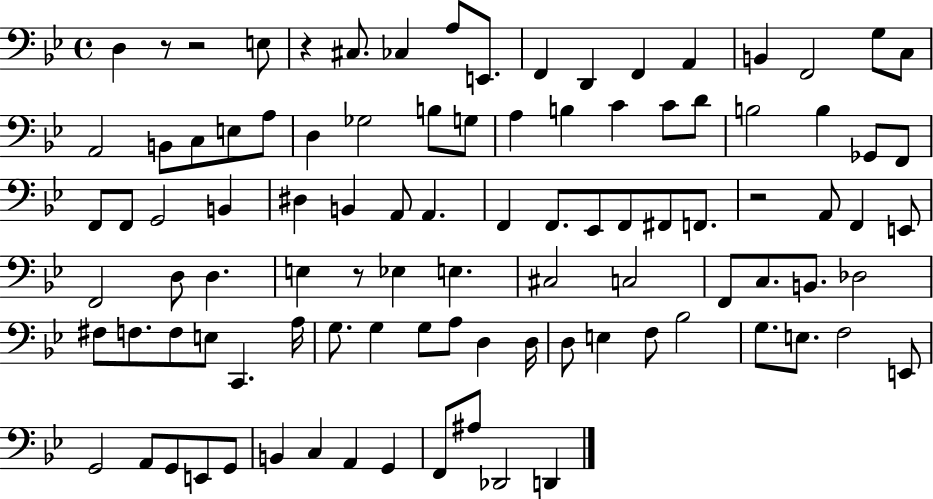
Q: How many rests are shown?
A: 5